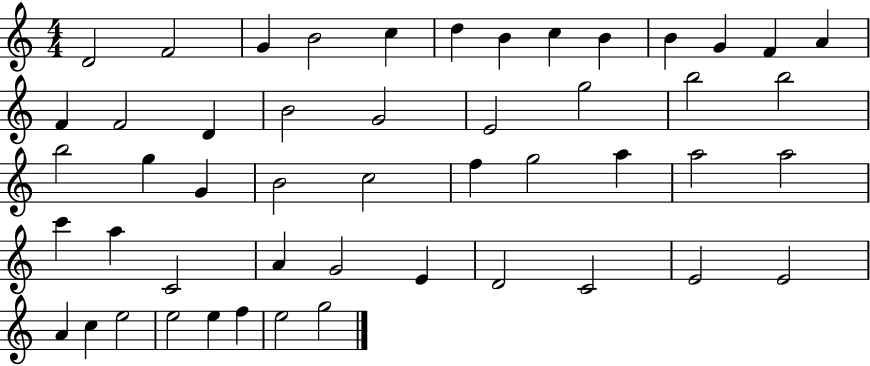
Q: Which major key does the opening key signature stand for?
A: C major